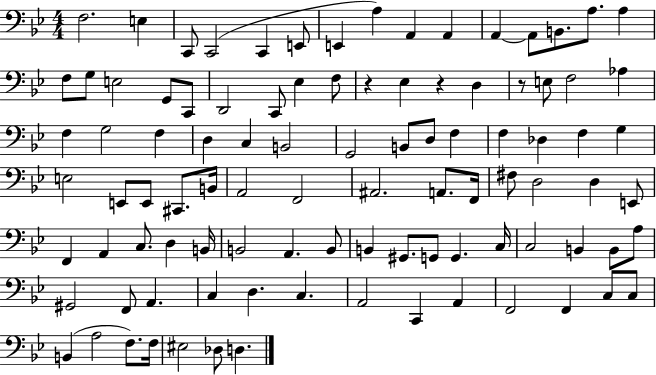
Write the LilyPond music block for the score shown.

{
  \clef bass
  \numericTimeSignature
  \time 4/4
  \key bes \major
  f2. e4 | c,8 c,2( c,4 e,8 | e,4 a4) a,4 a,4 | a,4~ a,8 b,8. a8. a4 | \break f8 g8 e2 g,8 c,8 | d,2 c,8 ees4 f8 | r4 ees4 r4 d4 | r8 e8 f2 aes4 | \break f4 g2 f4 | d4 c4 b,2 | g,2 b,8 d8 f4 | f4 des4 f4 g4 | \break e2 e,8 e,8 cis,8. b,16 | a,2 f,2 | ais,2. a,8. f,16 | fis8 d2 d4 e,8 | \break f,4 a,4 c8. d4 b,16 | b,2 a,4. b,8 | b,4 gis,8. g,8 g,4. c16 | c2 b,4 b,8 a8 | \break gis,2 f,8 a,4. | c4 d4. c4. | a,2 c,4 a,4 | f,2 f,4 c8 c8 | \break b,4( a2 f8.) f16 | eis2 des8 d4. | \bar "|."
}